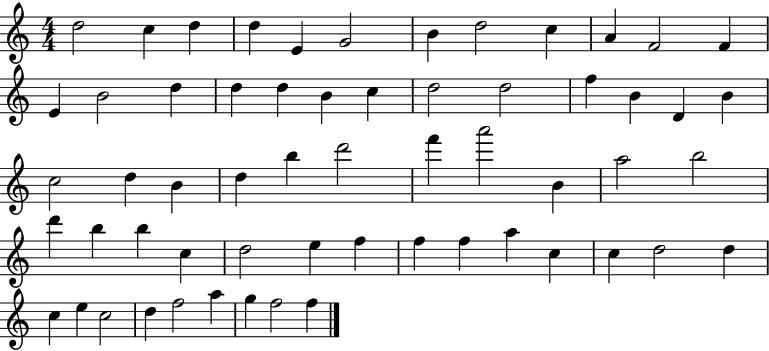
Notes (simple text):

D5/h C5/q D5/q D5/q E4/q G4/h B4/q D5/h C5/q A4/q F4/h F4/q E4/q B4/h D5/q D5/q D5/q B4/q C5/q D5/h D5/h F5/q B4/q D4/q B4/q C5/h D5/q B4/q D5/q B5/q D6/h F6/q A6/h B4/q A5/h B5/h D6/q B5/q B5/q C5/q D5/h E5/q F5/q F5/q F5/q A5/q C5/q C5/q D5/h D5/q C5/q E5/q C5/h D5/q F5/h A5/q G5/q F5/h F5/q